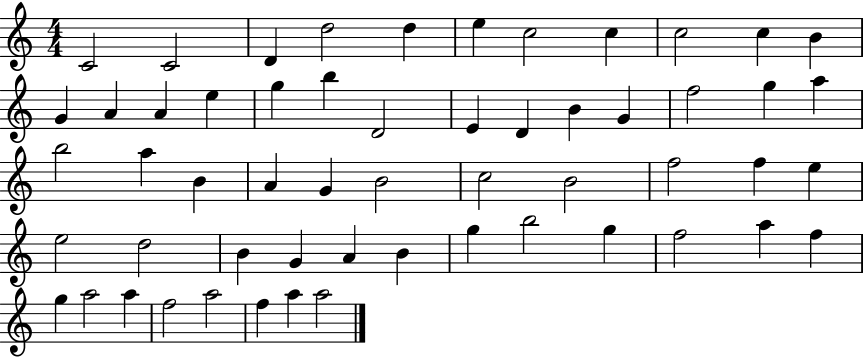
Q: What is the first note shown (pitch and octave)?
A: C4